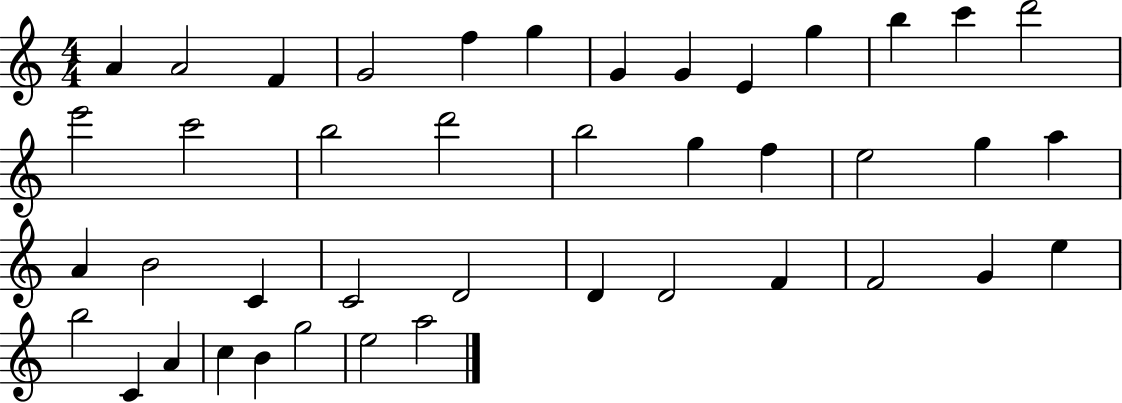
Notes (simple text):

A4/q A4/h F4/q G4/h F5/q G5/q G4/q G4/q E4/q G5/q B5/q C6/q D6/h E6/h C6/h B5/h D6/h B5/h G5/q F5/q E5/h G5/q A5/q A4/q B4/h C4/q C4/h D4/h D4/q D4/h F4/q F4/h G4/q E5/q B5/h C4/q A4/q C5/q B4/q G5/h E5/h A5/h